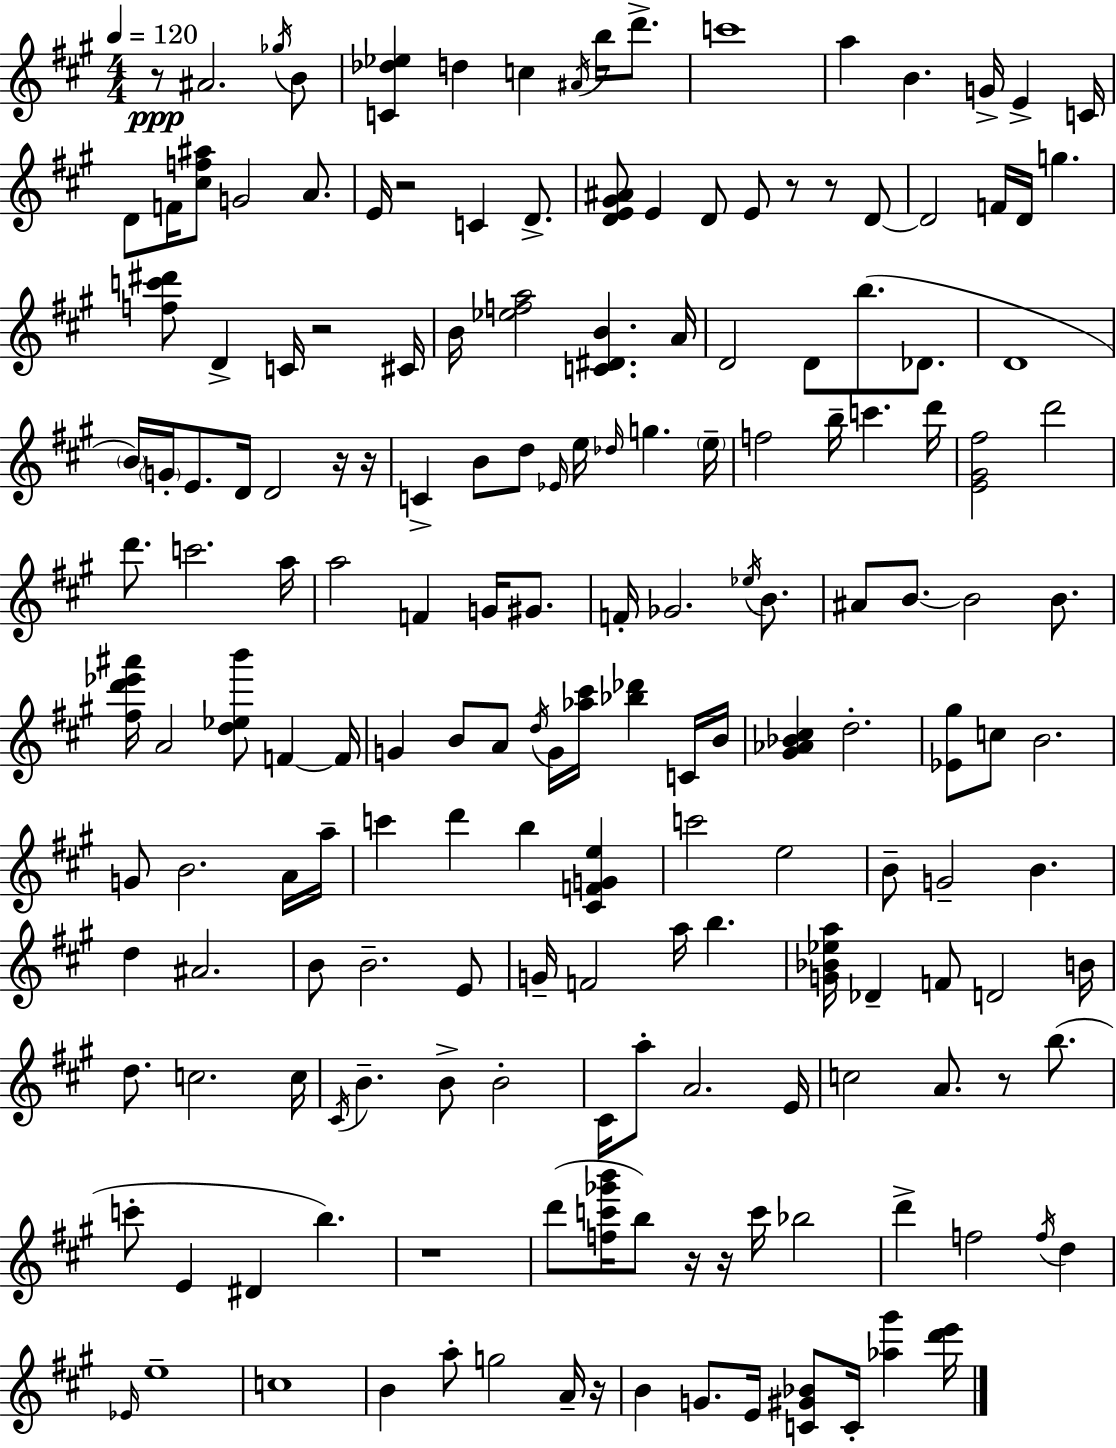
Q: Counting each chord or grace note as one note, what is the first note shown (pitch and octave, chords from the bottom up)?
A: A#4